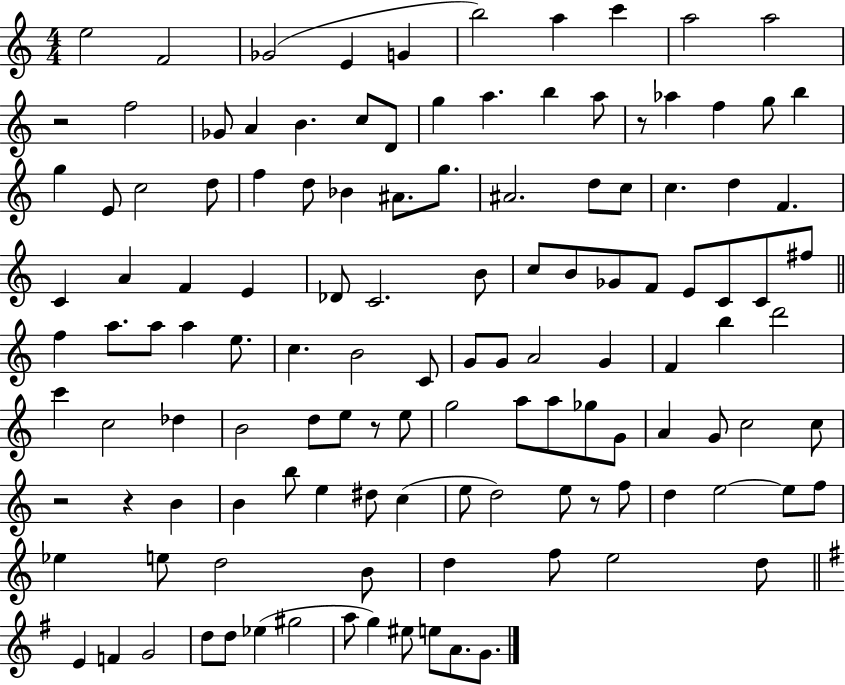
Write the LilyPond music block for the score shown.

{
  \clef treble
  \numericTimeSignature
  \time 4/4
  \key c \major
  e''2 f'2 | ges'2( e'4 g'4 | b''2) a''4 c'''4 | a''2 a''2 | \break r2 f''2 | ges'8 a'4 b'4. c''8 d'8 | g''4 a''4. b''4 a''8 | r8 aes''4 f''4 g''8 b''4 | \break g''4 e'8 c''2 d''8 | f''4 d''8 bes'4 ais'8. g''8. | ais'2. d''8 c''8 | c''4. d''4 f'4. | \break c'4 a'4 f'4 e'4 | des'8 c'2. b'8 | c''8 b'8 ges'8 f'8 e'8 c'8 c'8 fis''8 | \bar "||" \break \key a \minor f''4 a''8. a''8 a''4 e''8. | c''4. b'2 c'8 | g'8 g'8 a'2 g'4 | f'4 b''4 d'''2 | \break c'''4 c''2 des''4 | b'2 d''8 e''8 r8 e''8 | g''2 a''8 a''8 ges''8 g'8 | a'4 g'8 c''2 c''8 | \break r2 r4 b'4 | b'4 b''8 e''4 dis''8 c''4( | e''8 d''2) e''8 r8 f''8 | d''4 e''2~ e''8 f''8 | \break ees''4 e''8 d''2 b'8 | d''4 f''8 e''2 d''8 | \bar "||" \break \key e \minor e'4 f'4 g'2 | d''8 d''8 ees''4( gis''2 | a''8 g''4) eis''8 e''8 a'8. g'8. | \bar "|."
}